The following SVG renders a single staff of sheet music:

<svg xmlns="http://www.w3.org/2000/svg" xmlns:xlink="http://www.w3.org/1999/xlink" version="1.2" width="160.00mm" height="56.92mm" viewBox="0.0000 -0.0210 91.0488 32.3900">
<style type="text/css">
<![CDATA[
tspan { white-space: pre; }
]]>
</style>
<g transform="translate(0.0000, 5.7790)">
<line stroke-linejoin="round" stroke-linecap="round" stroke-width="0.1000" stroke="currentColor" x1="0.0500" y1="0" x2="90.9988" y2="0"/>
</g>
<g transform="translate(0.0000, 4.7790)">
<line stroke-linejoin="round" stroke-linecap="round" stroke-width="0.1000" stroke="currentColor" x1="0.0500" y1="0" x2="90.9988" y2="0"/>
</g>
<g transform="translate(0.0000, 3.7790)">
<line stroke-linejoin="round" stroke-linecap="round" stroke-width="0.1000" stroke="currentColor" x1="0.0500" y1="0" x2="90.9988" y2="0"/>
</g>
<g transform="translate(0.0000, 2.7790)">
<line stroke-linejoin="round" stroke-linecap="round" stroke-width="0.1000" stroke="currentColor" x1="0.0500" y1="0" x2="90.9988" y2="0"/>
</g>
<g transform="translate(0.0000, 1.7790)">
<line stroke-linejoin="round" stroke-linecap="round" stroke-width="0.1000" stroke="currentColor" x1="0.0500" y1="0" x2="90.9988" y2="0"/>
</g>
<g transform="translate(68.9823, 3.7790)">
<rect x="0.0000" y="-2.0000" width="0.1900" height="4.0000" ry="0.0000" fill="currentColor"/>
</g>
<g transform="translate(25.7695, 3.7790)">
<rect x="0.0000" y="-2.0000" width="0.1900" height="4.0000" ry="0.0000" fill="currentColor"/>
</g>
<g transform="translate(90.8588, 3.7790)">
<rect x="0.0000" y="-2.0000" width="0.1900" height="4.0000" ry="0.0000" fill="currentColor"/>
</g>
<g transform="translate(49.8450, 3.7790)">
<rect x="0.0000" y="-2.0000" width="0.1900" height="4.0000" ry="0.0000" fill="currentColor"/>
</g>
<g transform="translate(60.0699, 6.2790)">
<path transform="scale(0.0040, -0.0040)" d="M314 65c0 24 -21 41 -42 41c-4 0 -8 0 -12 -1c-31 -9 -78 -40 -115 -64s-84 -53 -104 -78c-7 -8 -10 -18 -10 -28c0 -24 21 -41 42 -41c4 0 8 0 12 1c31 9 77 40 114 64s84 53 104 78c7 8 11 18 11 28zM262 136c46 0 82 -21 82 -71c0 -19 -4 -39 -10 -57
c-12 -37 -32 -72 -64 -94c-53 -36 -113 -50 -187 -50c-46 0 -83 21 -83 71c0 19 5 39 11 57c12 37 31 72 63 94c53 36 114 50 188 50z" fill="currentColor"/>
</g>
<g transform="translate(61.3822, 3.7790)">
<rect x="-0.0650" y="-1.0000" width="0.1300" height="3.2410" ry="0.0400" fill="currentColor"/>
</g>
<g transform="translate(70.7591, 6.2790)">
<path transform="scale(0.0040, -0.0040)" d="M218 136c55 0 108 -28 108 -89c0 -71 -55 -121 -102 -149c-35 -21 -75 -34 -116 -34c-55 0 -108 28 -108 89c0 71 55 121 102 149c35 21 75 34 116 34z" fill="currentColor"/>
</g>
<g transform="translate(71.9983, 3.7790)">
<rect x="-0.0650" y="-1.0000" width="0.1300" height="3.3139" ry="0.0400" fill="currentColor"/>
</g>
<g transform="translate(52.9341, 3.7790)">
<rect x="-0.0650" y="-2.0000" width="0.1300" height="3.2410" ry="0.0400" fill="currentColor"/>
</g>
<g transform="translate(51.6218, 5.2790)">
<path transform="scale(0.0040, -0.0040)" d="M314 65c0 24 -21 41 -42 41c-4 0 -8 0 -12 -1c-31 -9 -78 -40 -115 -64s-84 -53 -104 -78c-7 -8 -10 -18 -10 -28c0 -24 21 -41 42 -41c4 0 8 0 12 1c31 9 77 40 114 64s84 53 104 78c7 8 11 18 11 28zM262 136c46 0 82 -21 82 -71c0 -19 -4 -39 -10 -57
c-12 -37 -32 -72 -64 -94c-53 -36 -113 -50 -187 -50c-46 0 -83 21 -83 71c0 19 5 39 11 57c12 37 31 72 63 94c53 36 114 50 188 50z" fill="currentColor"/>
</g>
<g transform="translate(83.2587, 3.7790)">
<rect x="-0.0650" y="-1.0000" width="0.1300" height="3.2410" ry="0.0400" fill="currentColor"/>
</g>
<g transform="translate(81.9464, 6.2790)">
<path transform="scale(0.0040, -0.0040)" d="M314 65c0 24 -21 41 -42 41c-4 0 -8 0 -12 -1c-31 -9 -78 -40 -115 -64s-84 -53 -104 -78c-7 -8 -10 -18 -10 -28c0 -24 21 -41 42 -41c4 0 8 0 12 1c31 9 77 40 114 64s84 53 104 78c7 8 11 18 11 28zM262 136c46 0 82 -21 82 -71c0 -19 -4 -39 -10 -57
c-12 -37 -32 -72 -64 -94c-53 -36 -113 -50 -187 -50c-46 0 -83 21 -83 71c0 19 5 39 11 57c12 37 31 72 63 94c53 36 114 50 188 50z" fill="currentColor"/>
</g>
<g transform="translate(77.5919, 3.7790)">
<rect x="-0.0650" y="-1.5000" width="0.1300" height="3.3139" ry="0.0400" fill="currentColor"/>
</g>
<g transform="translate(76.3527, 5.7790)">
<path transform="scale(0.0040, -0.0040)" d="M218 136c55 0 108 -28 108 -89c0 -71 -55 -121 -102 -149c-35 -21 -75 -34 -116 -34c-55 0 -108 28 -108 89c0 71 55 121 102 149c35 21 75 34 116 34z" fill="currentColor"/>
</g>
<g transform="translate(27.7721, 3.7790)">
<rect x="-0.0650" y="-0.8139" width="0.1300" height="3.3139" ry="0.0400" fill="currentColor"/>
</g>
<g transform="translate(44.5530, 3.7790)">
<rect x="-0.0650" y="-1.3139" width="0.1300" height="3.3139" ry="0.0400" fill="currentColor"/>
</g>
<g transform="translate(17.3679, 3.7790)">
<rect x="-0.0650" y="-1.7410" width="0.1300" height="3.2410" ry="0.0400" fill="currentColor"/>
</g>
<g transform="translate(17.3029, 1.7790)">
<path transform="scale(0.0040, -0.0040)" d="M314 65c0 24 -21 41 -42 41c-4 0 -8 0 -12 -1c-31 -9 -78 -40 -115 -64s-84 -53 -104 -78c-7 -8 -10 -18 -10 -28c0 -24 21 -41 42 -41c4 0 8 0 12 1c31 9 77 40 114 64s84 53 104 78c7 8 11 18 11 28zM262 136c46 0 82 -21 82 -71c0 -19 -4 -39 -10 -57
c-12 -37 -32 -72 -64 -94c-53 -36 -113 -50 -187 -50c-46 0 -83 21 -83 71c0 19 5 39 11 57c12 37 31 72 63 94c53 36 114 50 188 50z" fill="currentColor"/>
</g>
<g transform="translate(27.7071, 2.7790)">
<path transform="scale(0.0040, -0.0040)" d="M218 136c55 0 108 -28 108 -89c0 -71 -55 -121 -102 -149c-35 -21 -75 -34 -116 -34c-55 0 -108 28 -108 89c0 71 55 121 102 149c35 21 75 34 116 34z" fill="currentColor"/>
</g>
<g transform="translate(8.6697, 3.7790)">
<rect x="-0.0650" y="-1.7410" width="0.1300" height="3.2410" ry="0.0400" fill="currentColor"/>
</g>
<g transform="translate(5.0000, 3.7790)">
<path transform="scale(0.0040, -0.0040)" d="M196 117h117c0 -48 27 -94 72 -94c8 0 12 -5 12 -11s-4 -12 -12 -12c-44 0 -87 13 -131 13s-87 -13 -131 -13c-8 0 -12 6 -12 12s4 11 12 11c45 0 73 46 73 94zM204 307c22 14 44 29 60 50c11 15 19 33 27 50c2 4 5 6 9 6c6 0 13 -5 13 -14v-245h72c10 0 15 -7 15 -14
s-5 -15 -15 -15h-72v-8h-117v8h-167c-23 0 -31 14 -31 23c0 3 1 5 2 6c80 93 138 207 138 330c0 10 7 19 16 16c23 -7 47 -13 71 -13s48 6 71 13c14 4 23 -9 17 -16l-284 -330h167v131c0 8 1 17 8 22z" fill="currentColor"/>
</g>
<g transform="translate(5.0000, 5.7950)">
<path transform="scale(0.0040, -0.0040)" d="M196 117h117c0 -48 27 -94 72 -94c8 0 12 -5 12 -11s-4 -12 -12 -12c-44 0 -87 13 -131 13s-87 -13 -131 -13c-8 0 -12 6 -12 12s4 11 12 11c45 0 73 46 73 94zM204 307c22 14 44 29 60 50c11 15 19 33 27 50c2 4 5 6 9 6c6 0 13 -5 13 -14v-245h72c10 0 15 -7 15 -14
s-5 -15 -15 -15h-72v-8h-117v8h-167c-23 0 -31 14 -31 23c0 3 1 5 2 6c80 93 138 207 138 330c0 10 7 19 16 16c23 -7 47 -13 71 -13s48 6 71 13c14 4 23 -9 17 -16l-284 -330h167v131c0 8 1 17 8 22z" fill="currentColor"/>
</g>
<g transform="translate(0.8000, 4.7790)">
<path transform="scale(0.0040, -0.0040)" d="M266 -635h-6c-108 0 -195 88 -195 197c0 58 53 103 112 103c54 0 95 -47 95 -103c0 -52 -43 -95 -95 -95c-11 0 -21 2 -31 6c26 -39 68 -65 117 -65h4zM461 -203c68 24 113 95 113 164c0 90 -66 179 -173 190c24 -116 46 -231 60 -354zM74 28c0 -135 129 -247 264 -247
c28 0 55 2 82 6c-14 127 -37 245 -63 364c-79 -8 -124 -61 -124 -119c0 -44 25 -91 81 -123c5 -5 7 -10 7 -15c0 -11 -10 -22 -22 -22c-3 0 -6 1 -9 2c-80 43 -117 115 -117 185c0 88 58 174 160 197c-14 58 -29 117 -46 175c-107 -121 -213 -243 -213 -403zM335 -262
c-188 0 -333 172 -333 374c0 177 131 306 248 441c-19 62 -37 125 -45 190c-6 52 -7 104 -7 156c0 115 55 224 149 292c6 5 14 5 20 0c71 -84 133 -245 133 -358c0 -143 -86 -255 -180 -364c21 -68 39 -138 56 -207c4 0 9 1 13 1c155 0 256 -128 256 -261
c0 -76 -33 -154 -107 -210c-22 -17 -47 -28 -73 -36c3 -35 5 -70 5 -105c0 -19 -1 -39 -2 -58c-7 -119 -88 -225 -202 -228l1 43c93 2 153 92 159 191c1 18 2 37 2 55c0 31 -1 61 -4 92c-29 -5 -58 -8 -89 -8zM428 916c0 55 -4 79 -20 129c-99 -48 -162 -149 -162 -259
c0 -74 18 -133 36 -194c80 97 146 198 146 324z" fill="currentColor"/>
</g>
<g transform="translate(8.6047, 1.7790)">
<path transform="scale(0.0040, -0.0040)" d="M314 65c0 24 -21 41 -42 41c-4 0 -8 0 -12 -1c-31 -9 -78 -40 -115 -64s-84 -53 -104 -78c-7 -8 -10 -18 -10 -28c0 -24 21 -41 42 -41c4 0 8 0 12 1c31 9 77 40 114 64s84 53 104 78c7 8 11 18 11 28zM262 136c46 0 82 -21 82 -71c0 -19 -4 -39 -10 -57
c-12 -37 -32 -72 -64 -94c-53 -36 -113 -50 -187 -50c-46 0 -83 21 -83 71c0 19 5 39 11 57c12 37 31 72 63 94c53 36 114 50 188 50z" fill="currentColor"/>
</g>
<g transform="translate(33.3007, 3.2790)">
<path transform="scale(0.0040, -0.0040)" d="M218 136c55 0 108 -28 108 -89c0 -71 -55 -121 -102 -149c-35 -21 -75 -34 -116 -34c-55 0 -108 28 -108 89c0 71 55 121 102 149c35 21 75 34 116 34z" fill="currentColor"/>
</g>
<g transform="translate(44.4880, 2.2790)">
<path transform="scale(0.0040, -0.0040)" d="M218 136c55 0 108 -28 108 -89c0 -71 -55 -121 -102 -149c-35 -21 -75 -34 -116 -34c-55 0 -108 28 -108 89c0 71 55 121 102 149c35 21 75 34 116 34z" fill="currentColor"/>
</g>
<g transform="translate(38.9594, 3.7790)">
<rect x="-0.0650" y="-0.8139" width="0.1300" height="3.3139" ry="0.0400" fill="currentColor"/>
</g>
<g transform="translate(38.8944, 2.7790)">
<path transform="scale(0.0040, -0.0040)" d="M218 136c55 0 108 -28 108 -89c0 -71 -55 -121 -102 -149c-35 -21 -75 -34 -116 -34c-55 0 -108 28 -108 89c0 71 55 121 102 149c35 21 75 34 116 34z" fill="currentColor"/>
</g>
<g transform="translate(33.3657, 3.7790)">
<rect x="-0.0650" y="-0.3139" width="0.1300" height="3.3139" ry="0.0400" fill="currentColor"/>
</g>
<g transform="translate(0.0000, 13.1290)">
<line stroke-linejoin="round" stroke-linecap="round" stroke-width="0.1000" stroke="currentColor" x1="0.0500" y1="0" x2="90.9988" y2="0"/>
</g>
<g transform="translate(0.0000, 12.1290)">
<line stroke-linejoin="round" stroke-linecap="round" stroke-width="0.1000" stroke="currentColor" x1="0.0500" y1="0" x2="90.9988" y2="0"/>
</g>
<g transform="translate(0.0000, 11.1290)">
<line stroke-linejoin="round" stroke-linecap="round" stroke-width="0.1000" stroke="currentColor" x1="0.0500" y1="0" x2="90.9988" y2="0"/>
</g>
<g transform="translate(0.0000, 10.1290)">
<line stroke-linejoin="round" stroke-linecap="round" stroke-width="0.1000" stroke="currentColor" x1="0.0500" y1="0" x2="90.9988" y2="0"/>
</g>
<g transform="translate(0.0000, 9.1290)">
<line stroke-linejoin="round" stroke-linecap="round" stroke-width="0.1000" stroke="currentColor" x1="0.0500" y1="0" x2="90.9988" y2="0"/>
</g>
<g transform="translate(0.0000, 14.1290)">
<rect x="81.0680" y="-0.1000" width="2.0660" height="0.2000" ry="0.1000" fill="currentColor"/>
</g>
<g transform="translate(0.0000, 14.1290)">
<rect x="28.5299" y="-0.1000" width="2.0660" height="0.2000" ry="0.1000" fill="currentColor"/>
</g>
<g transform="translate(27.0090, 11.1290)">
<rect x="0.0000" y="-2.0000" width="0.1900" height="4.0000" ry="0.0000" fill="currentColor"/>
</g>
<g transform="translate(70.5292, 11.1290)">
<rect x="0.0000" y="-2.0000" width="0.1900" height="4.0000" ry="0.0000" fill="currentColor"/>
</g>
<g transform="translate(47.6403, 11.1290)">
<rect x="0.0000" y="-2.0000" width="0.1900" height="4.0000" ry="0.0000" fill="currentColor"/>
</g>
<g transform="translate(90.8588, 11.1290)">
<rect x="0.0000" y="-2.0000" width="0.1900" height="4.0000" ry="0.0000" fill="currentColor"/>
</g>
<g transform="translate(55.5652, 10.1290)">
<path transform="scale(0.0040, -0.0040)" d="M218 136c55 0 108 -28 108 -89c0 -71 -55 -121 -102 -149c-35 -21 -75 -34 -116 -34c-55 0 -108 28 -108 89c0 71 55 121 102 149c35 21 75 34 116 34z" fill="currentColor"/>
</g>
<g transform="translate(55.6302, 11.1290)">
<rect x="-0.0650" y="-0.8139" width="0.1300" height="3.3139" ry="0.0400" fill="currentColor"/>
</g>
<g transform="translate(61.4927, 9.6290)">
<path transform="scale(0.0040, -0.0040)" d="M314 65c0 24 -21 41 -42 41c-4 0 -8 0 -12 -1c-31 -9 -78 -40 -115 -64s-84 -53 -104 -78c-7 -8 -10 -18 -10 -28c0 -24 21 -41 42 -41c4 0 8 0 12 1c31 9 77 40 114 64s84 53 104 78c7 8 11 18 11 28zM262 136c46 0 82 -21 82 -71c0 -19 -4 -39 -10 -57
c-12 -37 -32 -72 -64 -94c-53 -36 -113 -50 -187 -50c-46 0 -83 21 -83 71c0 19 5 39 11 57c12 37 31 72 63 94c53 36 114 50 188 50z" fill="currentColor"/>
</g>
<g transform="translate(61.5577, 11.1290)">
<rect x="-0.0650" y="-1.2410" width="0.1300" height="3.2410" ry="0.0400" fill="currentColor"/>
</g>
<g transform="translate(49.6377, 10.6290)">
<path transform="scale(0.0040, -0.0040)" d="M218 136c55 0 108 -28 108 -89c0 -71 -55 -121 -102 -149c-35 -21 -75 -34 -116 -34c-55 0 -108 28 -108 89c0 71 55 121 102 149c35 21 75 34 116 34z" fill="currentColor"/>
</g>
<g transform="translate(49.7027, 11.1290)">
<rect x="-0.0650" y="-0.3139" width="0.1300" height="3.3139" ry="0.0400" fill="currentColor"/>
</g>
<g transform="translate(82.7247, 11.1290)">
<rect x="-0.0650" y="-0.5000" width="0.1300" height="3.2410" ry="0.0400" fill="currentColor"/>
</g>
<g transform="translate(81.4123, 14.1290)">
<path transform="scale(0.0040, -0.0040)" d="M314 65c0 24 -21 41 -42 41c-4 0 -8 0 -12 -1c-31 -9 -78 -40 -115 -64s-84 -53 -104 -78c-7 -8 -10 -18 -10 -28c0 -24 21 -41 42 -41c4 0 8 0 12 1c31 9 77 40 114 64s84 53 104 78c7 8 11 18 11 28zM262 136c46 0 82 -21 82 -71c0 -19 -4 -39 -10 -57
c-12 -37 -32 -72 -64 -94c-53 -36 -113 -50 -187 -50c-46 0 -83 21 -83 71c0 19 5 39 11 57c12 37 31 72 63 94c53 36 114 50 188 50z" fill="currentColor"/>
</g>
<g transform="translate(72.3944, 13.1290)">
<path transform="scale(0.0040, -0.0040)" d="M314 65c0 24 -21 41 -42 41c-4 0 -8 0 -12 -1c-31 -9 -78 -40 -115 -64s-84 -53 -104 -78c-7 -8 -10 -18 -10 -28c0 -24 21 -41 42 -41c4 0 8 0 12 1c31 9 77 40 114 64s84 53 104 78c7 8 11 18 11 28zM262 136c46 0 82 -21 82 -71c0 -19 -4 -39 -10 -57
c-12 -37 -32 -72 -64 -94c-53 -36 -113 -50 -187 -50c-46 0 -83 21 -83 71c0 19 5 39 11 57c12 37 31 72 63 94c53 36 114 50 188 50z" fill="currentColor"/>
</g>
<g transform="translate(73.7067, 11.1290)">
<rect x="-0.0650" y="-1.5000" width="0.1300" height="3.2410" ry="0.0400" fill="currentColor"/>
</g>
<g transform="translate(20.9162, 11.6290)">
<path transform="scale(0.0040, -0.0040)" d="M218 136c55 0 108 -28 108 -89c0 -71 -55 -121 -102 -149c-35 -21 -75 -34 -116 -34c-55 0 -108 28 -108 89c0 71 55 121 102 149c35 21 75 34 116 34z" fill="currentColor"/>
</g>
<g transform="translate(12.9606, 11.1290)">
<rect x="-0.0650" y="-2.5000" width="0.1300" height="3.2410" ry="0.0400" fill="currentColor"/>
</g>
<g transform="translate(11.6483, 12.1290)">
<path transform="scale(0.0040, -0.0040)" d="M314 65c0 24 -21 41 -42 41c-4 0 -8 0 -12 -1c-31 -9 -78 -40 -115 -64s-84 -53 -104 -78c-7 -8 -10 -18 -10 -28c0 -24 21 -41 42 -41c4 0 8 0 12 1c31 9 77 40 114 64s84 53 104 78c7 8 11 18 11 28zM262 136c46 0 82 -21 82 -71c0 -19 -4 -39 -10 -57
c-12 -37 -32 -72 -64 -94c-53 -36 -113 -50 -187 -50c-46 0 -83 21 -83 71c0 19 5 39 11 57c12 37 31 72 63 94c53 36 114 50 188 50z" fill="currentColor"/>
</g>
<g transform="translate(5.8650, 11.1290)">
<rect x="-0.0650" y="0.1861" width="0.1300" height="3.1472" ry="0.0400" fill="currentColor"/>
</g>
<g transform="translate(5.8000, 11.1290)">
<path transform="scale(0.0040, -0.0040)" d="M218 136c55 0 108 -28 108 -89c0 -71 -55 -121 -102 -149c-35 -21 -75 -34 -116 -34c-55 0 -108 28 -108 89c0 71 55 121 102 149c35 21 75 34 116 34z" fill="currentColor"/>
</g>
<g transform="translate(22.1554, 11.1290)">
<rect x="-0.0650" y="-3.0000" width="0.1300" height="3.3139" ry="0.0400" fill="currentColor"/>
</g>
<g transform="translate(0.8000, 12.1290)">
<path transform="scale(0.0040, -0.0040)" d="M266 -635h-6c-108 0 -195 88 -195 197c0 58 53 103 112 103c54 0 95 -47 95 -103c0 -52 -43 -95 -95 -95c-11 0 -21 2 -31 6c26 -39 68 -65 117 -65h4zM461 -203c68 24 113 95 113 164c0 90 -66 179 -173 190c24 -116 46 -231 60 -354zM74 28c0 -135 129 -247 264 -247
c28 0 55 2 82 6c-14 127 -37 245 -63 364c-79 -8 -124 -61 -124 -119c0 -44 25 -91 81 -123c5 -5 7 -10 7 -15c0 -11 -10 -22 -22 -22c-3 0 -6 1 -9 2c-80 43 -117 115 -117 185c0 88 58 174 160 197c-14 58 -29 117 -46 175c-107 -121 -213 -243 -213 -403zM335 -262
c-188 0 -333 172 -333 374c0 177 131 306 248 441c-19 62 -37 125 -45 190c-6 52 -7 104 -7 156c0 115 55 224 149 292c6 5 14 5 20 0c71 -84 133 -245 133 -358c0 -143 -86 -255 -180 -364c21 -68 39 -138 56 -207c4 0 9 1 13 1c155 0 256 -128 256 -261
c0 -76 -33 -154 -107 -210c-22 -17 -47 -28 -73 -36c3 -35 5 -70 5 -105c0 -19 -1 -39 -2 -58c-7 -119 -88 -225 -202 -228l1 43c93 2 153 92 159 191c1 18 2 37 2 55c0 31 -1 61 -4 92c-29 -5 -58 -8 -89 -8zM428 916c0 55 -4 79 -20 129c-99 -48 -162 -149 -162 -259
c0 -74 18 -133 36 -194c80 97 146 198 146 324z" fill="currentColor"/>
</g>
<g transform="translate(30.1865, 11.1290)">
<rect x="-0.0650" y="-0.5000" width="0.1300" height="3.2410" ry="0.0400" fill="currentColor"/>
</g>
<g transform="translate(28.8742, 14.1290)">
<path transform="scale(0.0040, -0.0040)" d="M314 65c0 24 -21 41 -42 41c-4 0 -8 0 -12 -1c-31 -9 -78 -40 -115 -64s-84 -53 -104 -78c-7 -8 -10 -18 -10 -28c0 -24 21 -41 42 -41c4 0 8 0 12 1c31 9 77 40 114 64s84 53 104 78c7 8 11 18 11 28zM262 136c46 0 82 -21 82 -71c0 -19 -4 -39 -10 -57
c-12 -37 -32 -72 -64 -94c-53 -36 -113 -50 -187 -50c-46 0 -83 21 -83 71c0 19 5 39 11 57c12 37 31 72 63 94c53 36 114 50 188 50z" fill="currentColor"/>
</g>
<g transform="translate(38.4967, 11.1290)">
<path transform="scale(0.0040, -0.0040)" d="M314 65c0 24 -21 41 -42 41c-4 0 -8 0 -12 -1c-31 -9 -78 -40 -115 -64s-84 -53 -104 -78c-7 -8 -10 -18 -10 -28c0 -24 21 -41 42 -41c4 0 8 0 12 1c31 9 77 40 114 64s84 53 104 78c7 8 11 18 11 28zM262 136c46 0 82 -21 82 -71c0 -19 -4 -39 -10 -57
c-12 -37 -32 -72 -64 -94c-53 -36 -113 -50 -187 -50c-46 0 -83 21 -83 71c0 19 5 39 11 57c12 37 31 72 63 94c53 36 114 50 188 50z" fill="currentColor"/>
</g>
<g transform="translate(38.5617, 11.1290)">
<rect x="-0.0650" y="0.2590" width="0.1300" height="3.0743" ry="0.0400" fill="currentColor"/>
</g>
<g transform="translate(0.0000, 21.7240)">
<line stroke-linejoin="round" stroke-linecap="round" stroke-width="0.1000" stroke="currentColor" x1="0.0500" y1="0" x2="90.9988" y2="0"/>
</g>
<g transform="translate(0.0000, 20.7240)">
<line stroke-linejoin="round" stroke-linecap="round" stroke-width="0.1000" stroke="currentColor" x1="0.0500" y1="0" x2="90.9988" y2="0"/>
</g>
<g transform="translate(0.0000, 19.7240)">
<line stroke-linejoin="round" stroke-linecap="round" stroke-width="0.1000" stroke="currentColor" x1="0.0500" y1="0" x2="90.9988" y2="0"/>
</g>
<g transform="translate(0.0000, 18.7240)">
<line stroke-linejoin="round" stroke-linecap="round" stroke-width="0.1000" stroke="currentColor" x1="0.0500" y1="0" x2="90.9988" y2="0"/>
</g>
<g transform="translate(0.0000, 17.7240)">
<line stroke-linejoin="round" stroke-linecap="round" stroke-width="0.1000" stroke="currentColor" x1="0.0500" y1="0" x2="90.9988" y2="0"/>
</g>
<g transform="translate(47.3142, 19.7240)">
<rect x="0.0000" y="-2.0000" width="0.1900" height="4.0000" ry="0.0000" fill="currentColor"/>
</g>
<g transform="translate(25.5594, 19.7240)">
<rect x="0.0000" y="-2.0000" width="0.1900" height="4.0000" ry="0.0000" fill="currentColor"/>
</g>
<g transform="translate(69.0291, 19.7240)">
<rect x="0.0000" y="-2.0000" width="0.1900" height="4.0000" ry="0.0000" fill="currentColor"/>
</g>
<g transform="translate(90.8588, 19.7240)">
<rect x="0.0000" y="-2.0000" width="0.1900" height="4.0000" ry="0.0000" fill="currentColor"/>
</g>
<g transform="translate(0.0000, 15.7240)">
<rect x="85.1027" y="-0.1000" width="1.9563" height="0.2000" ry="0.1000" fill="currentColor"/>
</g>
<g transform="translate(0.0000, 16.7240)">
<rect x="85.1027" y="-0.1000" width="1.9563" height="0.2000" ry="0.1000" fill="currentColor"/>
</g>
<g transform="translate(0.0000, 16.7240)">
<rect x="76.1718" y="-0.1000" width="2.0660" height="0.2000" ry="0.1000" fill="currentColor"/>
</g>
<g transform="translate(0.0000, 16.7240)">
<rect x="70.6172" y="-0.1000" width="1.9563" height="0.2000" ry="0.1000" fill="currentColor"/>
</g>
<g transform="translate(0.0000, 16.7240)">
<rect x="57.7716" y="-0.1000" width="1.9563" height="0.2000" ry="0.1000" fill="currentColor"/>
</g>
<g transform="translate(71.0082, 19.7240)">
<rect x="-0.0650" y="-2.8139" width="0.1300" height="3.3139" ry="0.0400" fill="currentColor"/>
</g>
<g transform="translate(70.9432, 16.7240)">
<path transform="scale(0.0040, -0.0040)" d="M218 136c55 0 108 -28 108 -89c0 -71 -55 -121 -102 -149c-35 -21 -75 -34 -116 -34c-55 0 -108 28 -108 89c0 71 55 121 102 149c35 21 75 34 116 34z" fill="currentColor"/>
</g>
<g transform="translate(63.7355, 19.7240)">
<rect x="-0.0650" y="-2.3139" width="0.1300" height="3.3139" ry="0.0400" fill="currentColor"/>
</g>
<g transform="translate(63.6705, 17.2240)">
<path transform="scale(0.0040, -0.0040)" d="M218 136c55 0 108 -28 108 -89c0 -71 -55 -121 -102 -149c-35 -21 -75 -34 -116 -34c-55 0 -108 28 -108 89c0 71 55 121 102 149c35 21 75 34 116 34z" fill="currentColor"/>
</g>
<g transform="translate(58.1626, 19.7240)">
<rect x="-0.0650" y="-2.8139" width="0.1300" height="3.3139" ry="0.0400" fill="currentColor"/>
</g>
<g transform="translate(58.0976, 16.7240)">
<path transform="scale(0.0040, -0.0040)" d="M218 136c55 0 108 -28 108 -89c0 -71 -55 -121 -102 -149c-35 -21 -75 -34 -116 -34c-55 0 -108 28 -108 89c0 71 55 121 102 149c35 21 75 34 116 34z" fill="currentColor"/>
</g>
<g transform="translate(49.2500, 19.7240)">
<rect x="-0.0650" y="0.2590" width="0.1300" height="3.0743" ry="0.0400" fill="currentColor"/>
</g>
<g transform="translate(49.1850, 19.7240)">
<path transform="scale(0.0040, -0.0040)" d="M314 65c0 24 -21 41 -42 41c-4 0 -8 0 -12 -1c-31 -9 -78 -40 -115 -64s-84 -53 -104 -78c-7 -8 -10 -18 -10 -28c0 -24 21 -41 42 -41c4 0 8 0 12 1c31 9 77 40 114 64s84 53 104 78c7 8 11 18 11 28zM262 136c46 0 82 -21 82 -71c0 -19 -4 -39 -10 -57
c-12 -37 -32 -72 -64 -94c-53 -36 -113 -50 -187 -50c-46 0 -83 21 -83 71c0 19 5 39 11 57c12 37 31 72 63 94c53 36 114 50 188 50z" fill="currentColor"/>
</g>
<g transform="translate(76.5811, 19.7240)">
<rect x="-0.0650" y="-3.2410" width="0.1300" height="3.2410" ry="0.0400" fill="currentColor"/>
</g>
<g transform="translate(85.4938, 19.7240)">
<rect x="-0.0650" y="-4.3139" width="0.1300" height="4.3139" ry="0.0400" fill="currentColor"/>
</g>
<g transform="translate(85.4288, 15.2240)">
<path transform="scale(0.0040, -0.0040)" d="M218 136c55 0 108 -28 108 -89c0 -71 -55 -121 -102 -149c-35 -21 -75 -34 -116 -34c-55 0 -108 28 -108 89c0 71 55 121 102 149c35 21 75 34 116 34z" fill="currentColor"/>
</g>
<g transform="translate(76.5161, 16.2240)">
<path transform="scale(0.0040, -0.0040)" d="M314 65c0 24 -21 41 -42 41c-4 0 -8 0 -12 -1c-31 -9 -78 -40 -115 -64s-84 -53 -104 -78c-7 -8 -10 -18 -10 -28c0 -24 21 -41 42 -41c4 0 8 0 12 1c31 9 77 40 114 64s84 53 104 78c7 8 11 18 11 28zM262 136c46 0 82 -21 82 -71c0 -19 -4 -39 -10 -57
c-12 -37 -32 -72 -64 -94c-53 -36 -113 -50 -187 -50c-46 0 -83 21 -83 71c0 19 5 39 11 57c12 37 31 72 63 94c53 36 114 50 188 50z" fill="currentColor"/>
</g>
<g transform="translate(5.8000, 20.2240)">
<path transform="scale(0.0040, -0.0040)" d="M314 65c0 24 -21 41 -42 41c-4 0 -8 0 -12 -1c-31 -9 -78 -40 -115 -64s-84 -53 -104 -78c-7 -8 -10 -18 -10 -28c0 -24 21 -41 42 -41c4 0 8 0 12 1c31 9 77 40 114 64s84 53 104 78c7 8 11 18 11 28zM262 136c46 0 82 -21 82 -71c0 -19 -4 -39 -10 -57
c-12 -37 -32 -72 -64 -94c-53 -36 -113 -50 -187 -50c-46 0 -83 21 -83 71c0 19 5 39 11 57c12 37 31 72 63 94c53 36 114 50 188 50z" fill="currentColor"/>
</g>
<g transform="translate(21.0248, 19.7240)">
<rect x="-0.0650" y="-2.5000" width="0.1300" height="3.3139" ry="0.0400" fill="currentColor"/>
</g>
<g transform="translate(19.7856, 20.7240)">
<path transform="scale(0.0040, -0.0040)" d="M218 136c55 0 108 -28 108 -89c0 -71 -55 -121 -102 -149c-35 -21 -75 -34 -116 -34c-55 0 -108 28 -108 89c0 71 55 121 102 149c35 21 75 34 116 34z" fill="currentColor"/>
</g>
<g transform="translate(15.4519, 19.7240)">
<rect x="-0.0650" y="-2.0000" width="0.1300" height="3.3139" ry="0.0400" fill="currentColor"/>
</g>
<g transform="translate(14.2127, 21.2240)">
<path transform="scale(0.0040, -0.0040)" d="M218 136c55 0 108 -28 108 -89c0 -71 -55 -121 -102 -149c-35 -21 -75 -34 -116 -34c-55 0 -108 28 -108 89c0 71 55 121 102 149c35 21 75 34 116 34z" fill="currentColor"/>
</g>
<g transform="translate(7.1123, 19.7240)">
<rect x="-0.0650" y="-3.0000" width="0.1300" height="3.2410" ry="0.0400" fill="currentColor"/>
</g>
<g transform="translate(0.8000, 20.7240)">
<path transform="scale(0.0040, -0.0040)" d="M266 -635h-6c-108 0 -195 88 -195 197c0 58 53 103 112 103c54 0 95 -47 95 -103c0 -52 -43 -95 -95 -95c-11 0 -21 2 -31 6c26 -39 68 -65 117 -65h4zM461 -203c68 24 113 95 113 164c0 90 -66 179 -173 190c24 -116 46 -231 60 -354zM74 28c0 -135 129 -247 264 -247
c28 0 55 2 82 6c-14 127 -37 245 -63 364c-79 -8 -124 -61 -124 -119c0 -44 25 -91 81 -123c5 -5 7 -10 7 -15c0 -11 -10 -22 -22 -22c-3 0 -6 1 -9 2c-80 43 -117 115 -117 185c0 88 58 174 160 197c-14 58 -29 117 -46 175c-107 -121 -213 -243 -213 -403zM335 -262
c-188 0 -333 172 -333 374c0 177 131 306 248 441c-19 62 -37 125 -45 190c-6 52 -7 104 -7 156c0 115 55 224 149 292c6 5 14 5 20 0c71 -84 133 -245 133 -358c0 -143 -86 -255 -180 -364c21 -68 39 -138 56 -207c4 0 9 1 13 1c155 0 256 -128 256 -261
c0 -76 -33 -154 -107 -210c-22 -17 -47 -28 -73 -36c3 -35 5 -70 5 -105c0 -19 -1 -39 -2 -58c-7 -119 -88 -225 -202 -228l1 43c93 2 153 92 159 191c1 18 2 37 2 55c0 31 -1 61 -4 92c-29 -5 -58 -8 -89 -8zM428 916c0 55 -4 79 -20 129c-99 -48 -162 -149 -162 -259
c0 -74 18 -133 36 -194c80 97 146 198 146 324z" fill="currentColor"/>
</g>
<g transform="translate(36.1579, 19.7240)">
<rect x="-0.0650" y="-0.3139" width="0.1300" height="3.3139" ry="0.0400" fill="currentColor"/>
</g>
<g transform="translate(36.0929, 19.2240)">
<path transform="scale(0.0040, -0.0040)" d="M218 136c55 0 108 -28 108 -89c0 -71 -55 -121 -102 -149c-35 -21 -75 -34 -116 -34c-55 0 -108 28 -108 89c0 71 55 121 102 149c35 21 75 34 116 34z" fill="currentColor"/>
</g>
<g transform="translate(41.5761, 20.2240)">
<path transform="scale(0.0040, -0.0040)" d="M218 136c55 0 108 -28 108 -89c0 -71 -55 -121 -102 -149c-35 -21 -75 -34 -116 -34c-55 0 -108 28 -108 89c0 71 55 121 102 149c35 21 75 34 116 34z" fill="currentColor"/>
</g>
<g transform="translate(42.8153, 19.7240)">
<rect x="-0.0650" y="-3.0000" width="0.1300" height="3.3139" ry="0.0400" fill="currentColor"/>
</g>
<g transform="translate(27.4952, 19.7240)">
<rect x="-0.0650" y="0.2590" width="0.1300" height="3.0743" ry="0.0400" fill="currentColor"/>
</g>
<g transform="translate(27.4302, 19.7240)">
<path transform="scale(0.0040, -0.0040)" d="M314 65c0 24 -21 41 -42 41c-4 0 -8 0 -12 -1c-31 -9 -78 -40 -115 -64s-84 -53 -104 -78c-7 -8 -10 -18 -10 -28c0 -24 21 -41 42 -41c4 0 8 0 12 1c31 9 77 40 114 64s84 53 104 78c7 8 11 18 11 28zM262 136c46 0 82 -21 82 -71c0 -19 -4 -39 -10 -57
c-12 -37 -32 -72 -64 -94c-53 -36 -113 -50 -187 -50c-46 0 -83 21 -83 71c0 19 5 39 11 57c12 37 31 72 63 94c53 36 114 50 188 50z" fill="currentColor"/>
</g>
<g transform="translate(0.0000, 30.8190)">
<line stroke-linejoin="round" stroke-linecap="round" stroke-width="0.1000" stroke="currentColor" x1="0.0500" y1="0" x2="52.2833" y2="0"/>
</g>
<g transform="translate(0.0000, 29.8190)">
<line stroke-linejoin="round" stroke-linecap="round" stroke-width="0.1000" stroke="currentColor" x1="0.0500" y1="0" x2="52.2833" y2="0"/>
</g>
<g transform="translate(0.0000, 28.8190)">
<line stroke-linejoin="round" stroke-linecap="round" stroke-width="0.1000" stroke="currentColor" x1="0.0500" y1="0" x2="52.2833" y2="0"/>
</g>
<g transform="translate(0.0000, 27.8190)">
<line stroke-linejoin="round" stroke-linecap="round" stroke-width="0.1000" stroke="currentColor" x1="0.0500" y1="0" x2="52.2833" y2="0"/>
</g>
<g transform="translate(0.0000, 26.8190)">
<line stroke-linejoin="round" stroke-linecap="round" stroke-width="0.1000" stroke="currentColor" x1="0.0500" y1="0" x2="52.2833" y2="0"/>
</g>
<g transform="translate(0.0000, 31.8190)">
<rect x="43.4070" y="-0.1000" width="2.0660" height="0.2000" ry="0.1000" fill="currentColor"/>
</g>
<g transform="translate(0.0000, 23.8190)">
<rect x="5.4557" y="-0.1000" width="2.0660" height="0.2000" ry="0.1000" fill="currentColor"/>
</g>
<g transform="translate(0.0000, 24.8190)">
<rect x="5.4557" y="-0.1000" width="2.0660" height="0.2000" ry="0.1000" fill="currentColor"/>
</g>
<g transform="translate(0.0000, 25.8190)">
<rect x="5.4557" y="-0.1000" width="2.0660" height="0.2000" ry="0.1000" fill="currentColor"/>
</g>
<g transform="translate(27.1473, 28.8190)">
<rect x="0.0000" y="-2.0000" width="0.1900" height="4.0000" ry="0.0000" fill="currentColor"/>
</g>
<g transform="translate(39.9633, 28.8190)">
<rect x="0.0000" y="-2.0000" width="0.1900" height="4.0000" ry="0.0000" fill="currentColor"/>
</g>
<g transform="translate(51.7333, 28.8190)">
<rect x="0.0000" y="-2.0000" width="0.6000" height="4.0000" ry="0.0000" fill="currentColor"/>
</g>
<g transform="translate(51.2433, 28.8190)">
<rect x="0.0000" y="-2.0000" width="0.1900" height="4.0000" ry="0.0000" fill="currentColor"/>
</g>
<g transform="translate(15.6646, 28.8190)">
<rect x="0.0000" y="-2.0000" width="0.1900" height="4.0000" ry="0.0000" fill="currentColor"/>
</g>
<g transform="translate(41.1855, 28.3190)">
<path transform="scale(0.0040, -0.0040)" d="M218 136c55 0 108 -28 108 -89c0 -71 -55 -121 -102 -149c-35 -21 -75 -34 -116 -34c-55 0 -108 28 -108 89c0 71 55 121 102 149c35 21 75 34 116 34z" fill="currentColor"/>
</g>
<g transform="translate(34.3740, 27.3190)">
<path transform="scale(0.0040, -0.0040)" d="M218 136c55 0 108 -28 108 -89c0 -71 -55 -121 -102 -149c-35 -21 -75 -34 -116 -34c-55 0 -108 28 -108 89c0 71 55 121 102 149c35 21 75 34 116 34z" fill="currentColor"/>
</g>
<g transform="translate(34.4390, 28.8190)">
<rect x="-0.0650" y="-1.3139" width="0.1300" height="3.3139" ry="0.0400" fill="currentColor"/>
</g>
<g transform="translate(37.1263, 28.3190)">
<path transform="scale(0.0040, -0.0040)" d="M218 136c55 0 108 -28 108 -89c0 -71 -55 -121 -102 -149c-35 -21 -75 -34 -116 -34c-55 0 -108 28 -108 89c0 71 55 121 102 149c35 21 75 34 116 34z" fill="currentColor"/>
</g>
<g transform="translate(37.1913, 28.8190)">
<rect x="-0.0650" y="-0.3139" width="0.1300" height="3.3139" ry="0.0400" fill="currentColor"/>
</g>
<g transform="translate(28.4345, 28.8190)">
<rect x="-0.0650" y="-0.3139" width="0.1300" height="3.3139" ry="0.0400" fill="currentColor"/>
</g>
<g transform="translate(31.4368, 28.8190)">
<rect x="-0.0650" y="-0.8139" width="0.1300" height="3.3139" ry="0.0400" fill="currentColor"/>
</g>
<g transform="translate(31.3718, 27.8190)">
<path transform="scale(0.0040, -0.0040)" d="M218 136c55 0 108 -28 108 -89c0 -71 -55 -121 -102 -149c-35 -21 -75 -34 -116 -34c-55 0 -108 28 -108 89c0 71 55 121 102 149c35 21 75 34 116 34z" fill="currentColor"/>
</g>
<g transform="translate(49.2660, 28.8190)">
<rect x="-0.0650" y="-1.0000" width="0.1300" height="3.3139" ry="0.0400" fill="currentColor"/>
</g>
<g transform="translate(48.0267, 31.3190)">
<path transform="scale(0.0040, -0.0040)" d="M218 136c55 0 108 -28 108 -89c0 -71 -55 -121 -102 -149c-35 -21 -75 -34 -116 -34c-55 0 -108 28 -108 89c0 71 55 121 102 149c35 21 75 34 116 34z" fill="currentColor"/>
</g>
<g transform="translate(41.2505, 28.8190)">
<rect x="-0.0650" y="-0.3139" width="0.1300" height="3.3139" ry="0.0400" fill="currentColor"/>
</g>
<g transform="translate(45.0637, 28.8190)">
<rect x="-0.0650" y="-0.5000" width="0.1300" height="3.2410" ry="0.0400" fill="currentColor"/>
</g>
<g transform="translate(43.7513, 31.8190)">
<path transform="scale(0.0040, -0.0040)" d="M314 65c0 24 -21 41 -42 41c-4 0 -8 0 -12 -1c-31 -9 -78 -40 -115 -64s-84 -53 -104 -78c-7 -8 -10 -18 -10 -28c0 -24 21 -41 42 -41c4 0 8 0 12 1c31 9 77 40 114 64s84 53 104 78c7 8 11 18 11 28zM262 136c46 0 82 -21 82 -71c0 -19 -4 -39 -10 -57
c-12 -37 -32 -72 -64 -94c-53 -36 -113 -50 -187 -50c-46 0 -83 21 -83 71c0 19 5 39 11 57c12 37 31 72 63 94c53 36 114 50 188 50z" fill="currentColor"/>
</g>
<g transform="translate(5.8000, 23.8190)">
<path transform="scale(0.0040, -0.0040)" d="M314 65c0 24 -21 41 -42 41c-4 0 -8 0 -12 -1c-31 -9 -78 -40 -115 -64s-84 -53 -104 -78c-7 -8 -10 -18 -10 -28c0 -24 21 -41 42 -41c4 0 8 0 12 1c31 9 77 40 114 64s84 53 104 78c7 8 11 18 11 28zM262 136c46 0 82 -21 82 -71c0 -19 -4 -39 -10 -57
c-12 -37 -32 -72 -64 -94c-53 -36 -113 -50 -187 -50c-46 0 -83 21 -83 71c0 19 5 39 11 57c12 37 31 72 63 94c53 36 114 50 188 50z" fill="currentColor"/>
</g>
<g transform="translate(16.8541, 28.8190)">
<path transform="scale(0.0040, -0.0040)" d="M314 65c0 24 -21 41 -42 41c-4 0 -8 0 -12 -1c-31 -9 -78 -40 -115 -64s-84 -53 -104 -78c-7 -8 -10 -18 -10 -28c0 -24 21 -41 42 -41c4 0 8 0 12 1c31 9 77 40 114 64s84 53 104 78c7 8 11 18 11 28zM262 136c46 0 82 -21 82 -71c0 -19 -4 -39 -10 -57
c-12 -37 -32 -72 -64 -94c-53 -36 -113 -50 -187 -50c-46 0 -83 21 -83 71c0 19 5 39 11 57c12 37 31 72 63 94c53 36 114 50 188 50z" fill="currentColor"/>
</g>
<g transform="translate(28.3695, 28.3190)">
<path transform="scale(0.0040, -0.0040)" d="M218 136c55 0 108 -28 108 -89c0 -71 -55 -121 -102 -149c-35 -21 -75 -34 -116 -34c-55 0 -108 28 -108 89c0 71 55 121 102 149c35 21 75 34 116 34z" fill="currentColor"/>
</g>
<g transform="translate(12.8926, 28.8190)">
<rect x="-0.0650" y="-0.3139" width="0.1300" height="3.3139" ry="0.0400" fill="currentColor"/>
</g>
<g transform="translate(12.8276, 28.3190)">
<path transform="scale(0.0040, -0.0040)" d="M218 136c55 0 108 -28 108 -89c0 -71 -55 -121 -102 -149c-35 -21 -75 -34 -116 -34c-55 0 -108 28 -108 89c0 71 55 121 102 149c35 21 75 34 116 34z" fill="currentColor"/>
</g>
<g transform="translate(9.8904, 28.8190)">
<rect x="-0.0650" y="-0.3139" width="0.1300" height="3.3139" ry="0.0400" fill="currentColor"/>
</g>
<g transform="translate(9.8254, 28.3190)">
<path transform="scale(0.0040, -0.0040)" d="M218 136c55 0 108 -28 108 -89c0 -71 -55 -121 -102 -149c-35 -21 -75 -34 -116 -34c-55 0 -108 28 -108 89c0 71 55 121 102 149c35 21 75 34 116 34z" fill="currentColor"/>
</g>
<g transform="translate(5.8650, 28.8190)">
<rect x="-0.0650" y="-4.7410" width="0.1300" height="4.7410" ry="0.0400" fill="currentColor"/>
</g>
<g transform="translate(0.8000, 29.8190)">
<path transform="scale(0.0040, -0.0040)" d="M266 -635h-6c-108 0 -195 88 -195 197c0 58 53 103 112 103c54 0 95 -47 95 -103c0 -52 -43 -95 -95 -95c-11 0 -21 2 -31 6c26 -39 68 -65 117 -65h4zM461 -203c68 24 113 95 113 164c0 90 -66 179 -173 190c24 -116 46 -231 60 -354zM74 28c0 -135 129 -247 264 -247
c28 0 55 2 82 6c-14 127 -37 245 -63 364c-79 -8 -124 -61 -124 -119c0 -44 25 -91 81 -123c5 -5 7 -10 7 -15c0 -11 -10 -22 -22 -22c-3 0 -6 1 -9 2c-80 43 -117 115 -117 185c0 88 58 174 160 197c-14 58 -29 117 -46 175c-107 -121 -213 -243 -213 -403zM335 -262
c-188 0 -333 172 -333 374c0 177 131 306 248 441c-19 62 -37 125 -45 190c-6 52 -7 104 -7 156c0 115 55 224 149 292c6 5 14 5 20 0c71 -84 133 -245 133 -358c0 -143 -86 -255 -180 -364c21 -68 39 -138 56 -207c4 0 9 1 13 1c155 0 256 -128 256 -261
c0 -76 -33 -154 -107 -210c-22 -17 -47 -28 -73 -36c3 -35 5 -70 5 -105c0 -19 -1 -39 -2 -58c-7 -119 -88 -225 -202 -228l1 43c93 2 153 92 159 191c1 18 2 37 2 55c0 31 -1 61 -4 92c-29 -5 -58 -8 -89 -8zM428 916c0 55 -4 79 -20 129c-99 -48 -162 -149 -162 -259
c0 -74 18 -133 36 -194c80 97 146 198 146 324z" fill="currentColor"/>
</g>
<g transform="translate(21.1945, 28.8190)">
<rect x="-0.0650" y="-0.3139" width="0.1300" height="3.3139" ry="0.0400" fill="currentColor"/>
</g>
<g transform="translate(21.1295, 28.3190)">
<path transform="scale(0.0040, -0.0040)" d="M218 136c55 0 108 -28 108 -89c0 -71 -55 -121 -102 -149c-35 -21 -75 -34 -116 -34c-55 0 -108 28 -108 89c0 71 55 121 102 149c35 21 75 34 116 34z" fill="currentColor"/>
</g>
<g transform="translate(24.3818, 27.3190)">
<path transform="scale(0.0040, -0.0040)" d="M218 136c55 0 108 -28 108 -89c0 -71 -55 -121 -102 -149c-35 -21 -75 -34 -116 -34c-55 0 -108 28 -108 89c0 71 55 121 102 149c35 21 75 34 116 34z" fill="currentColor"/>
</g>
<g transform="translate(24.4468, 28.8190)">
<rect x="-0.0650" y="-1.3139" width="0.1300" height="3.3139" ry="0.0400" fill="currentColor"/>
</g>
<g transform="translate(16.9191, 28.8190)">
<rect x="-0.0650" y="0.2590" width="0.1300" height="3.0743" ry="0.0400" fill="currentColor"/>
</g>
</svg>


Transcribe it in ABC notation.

X:1
T:
M:4/4
L:1/8
K:C
f4 f4 | d2 c2 d2 e2 | F4 D4 | D2 E2 D4 |
B2 G4 A2 | C4 B4 | c2 d2 e4 | E4 C4 |
A4 F2 G2 | B4 c2 A2 | B4 a2 g2 | a2 b4 d'2 |
e'4 c2 c2 | B4 c2 e2 | c2 d2 e2 c2 | c2 C4 D2 |]